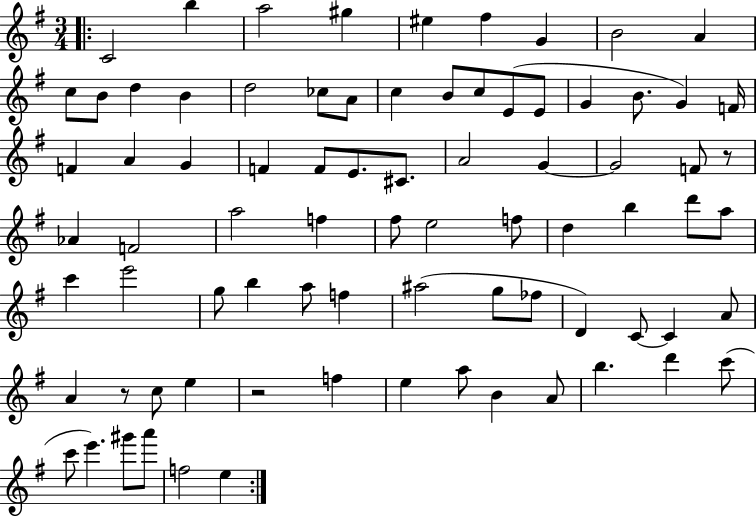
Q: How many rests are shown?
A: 3